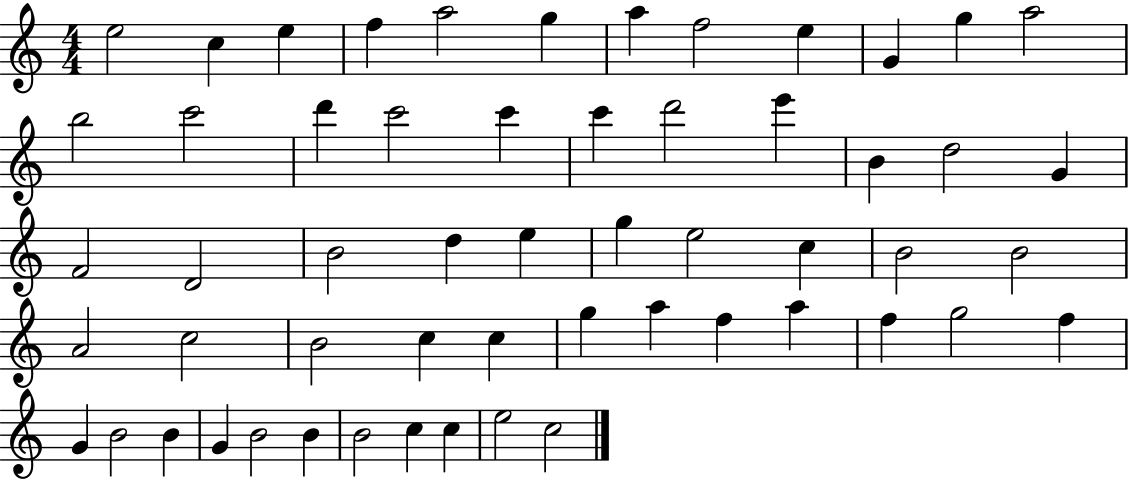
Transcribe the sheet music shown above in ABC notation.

X:1
T:
M:4/4
L:1/8
K:C
e4 c2 e2 | f2 a4 g2 | a2 f4 e2 | G2 g2 a4 |
b4 c'4 | d'2 c'4 c'2 | c'2 d'4 e'2 | B2 d4 G2 |
F4 D4 | B4 d2 e2 | g2 e4 c2 | B4 B4 |
A4 c4 | B4 c2 c2 | g2 a2 f2 a2 | f2 g4 f2 |
G2 B4 B2 | G2 B4 B2 | B4 c2 c2 | e4 c4 |]